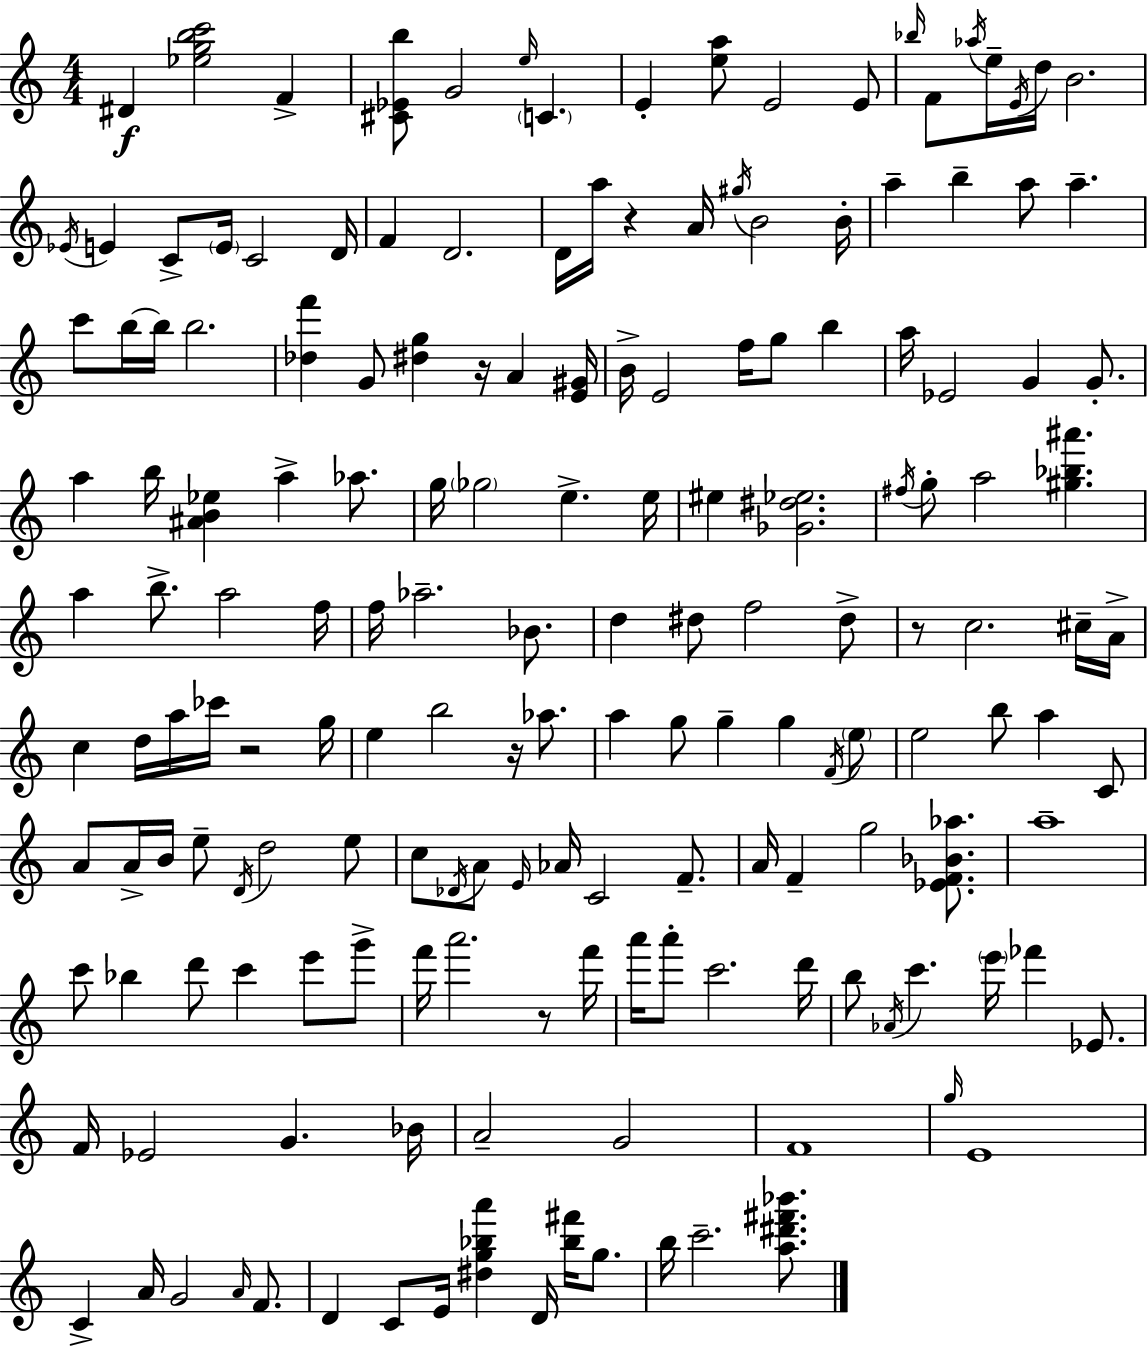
D#4/q [Eb5,G5,B5,C6]/h F4/q [C#4,Eb4,B5]/e G4/h {E5/s} C4/q. E4/q [E5,A5]/e E4/h E4/e {Bb5/s} F4/e {Ab5/s} E5/s {E4/s} D5/s B4/h. {Eb4/s} E4/q C4/e E4/s C4/h D4/s F4/q D4/h. D4/s A5/s R/q A4/s {G#5/s} B4/h B4/s A5/q B5/q A5/e A5/q. C6/e B5/s B5/s B5/h. [Db5,F6]/q G4/e [D#5,G5]/q R/s A4/q [E4,G#4]/s B4/s E4/h F5/s G5/e B5/q A5/s Eb4/h G4/q G4/e. A5/q B5/s [A#4,B4,Eb5]/q A5/q Ab5/e. G5/s Gb5/h E5/q. E5/s E#5/q [Gb4,D#5,Eb5]/h. {F#5/s} G5/e A5/h [G#5,Bb5,A#6]/q. A5/q B5/e. A5/h F5/s F5/s Ab5/h. Bb4/e. D5/q D#5/e F5/h D#5/e R/e C5/h. C#5/s A4/s C5/q D5/s A5/s Cb6/s R/h G5/s E5/q B5/h R/s Ab5/e. A5/q G5/e G5/q G5/q {F4/s} E5/e E5/h B5/e A5/q C4/e A4/e A4/s B4/s E5/e {D4/s} D5/h E5/e C5/e {Db4/s} A4/e {E4/s} Ab4/s C4/h F4/e. A4/s F4/q G5/h [Eb4,F4,Bb4,Ab5]/e. A5/w C6/e Bb5/q D6/e C6/q E6/e G6/e F6/s A6/h. R/e F6/s A6/s A6/e C6/h. D6/s B5/e {Ab4/s} C6/q. E6/s Fb6/q Eb4/e. F4/s Eb4/h G4/q. Bb4/s A4/h G4/h F4/w {G5/s} E4/w C4/q A4/s G4/h {A4/s} F4/e. D4/q C4/e E4/s [D#5,G5,Bb5,A6]/q D4/s [Bb5,F#6]/s G5/e. B5/s C6/h. [A5,D#6,F#6,Bb6]/e.